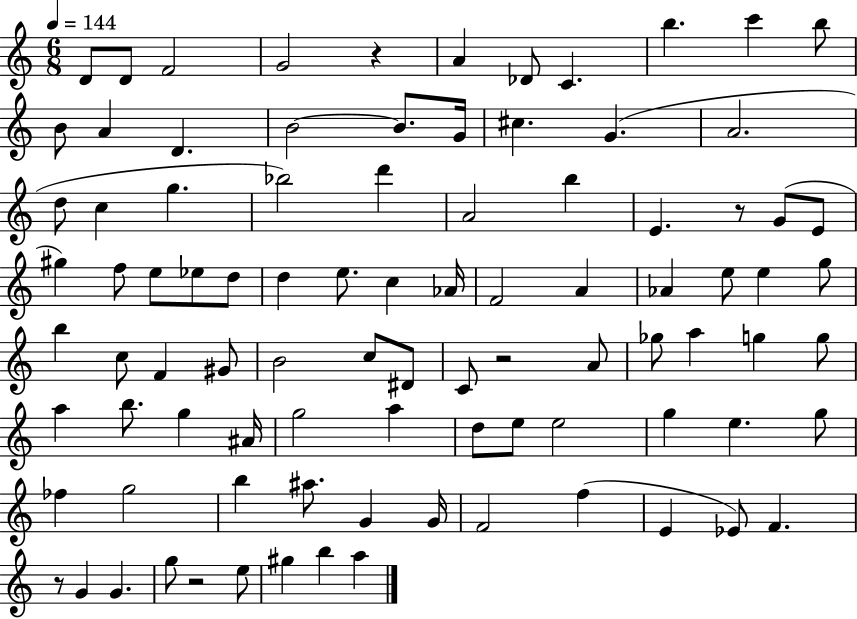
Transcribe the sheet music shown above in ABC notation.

X:1
T:
M:6/8
L:1/8
Q:1/4=144
K:C
D D F4 | G4 z2 | A2 _D C3 | b3 c'2 b |
B A2 D3 | B4- B3/2 G/2 | ^c3 (G3 | A6 |
d c2 g3 | _b4) d'2 | A4 b2 | E3 z (G E |
^g2) f e _e d | d2 e3/2 c2 _A/2 | F4 A2 | _A2 e e2 g |
b2 c F2 ^G | B4 c ^D | C z4 A | _g a2 =g2 =g |
a2 b3/2 g2 ^A/2 | g4 a2 | d e e4 | g2 e3 g |
_f2 g4 | b2 ^a3/2 G2 G/2 | F4 (f2 | E2 _E) F3 |
z G2 G3 | g z4 e | ^g2 b2 a2 |]